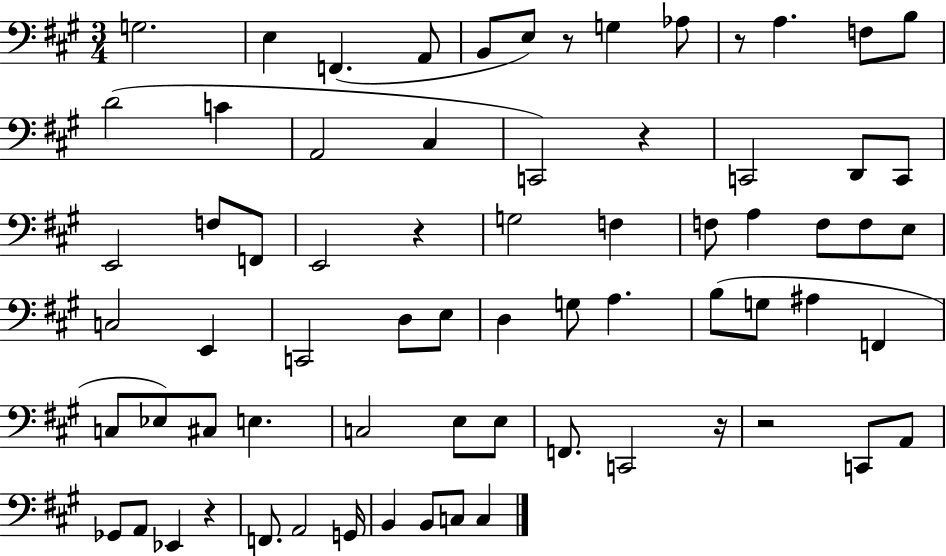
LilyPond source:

{
  \clef bass
  \numericTimeSignature
  \time 3/4
  \key a \major
  g2. | e4 f,4.( a,8 | b,8 e8) r8 g4 aes8 | r8 a4. f8 b8 | \break d'2( c'4 | a,2 cis4 | c,2) r4 | c,2 d,8 c,8 | \break e,2 f8 f,8 | e,2 r4 | g2 f4 | f8 a4 f8 f8 e8 | \break c2 e,4 | c,2 d8 e8 | d4 g8 a4. | b8( g8 ais4 f,4 | \break c8 ees8) cis8 e4. | c2 e8 e8 | f,8. c,2 r16 | r2 c,8 a,8 | \break ges,8 a,8 ees,4 r4 | f,8. a,2 g,16 | b,4 b,8 c8 c4 | \bar "|."
}